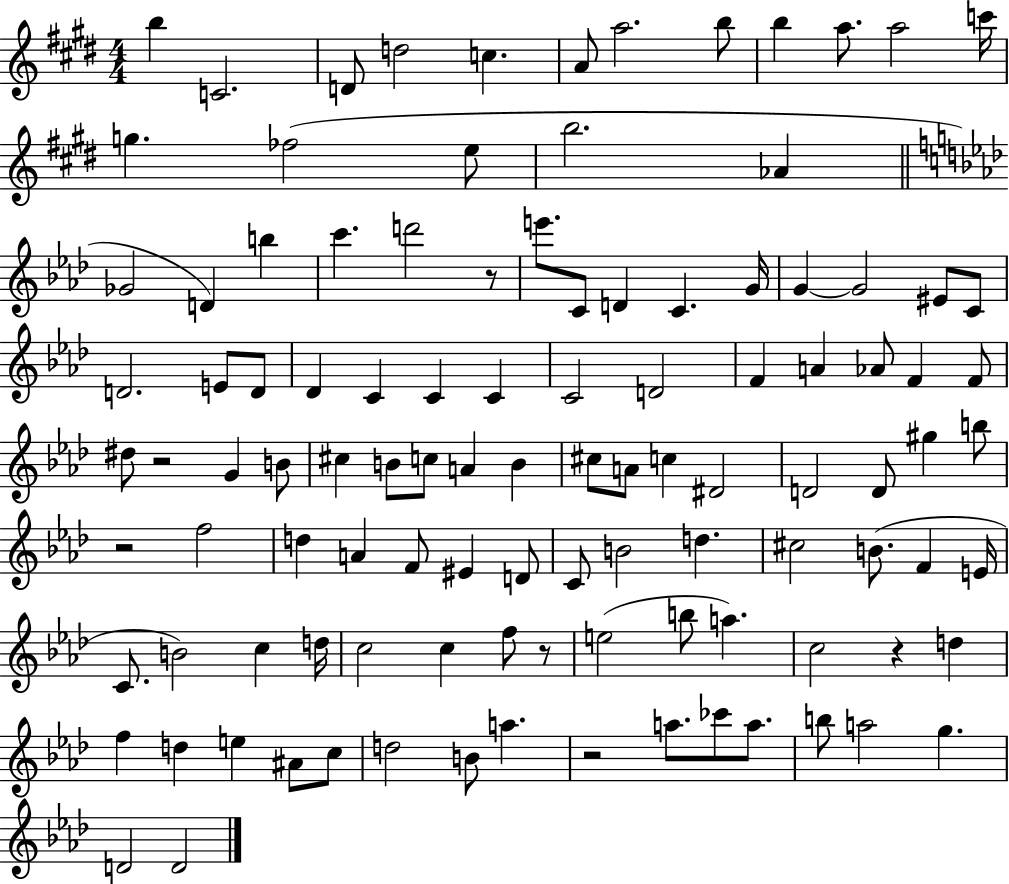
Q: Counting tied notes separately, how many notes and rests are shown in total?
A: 108